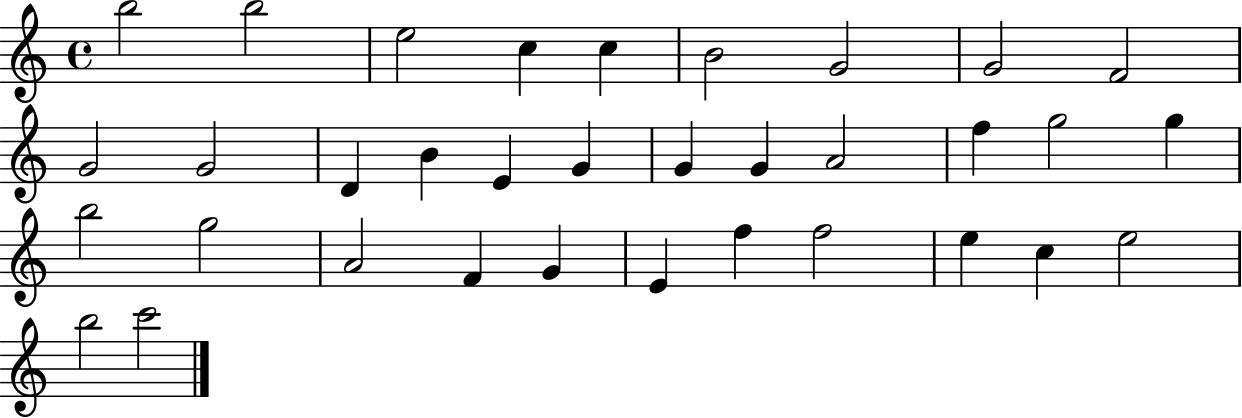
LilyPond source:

{
  \clef treble
  \time 4/4
  \defaultTimeSignature
  \key c \major
  b''2 b''2 | e''2 c''4 c''4 | b'2 g'2 | g'2 f'2 | \break g'2 g'2 | d'4 b'4 e'4 g'4 | g'4 g'4 a'2 | f''4 g''2 g''4 | \break b''2 g''2 | a'2 f'4 g'4 | e'4 f''4 f''2 | e''4 c''4 e''2 | \break b''2 c'''2 | \bar "|."
}